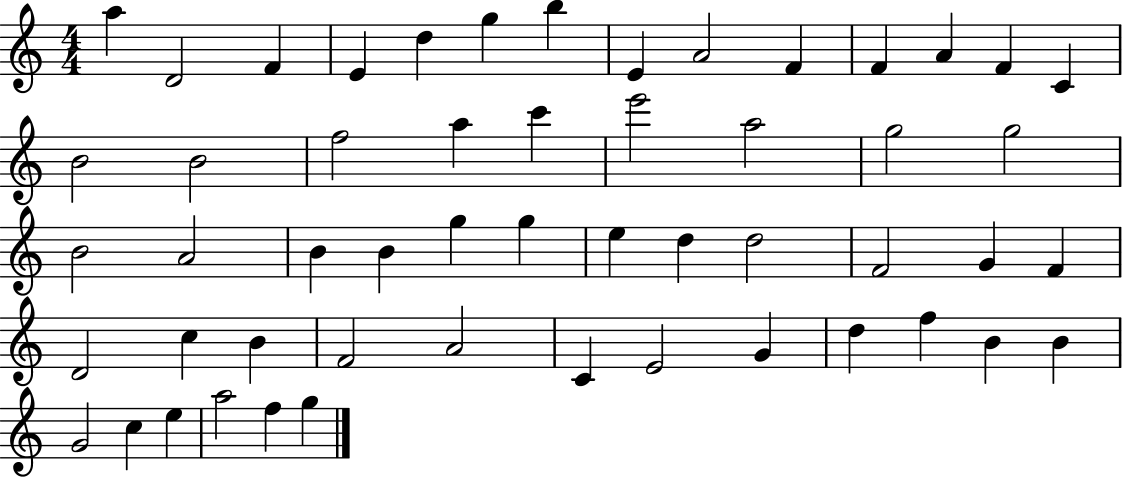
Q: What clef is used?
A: treble